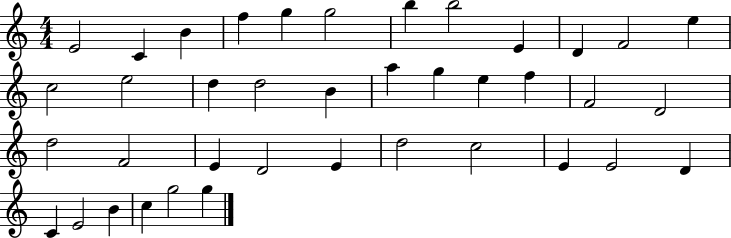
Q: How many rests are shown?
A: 0